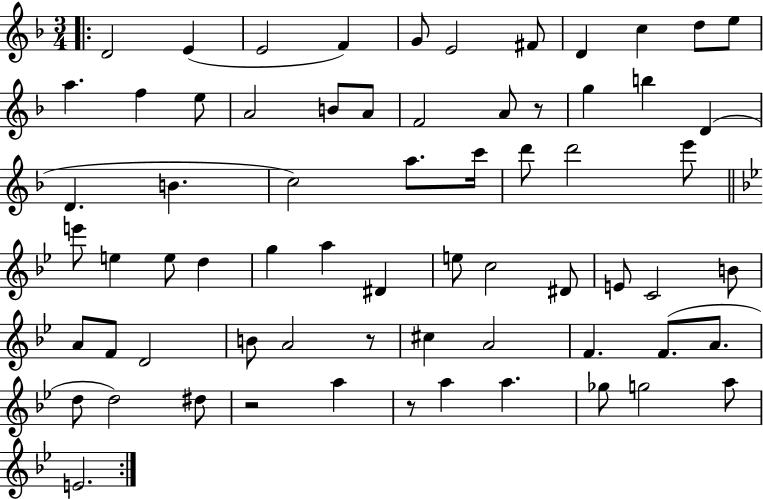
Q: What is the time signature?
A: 3/4